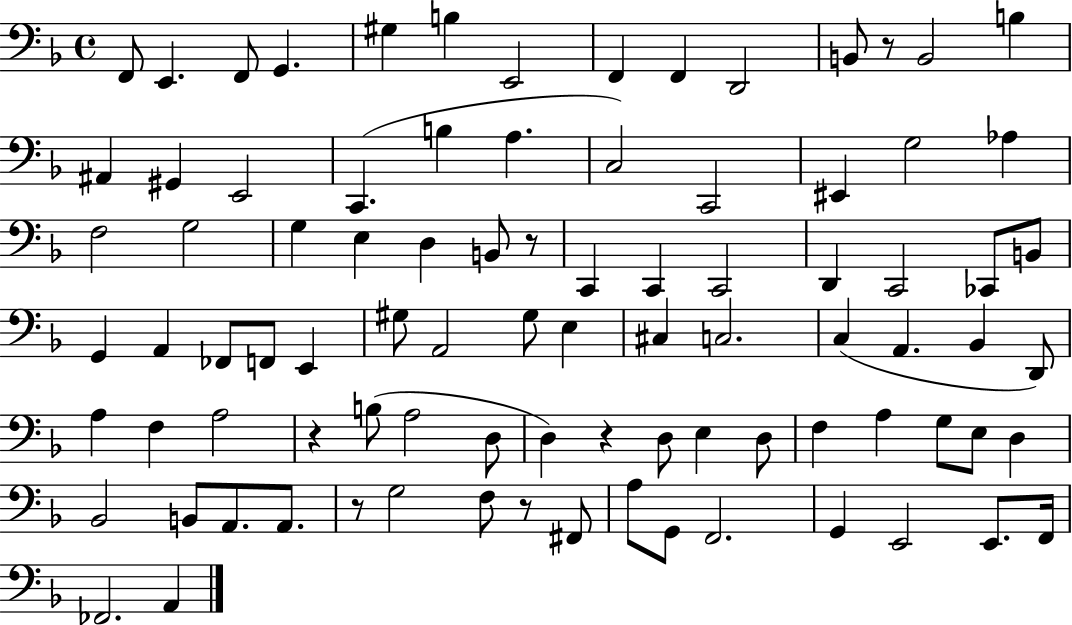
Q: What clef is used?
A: bass